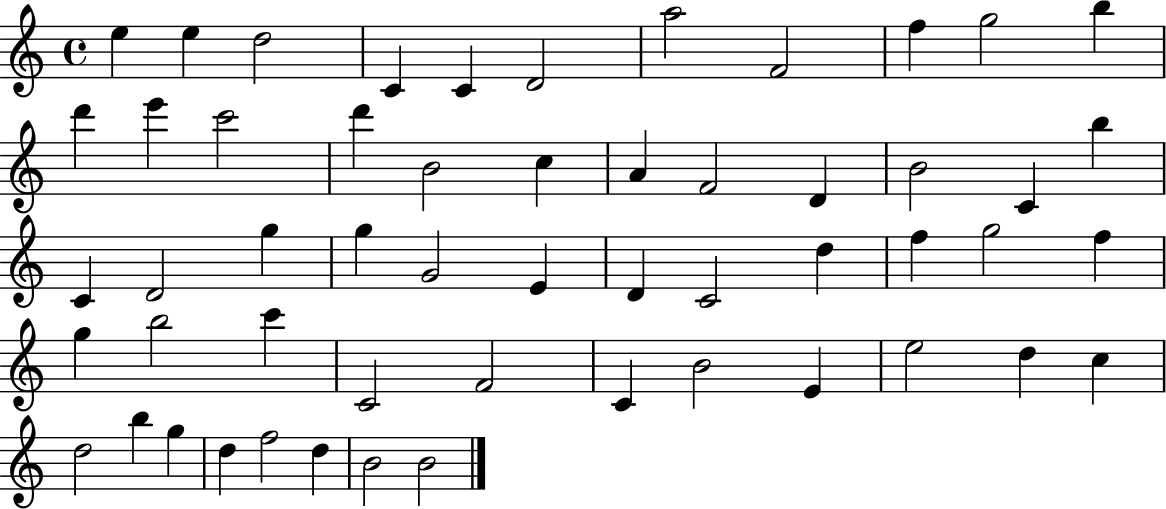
E5/q E5/q D5/h C4/q C4/q D4/h A5/h F4/h F5/q G5/h B5/q D6/q E6/q C6/h D6/q B4/h C5/q A4/q F4/h D4/q B4/h C4/q B5/q C4/q D4/h G5/q G5/q G4/h E4/q D4/q C4/h D5/q F5/q G5/h F5/q G5/q B5/h C6/q C4/h F4/h C4/q B4/h E4/q E5/h D5/q C5/q D5/h B5/q G5/q D5/q F5/h D5/q B4/h B4/h